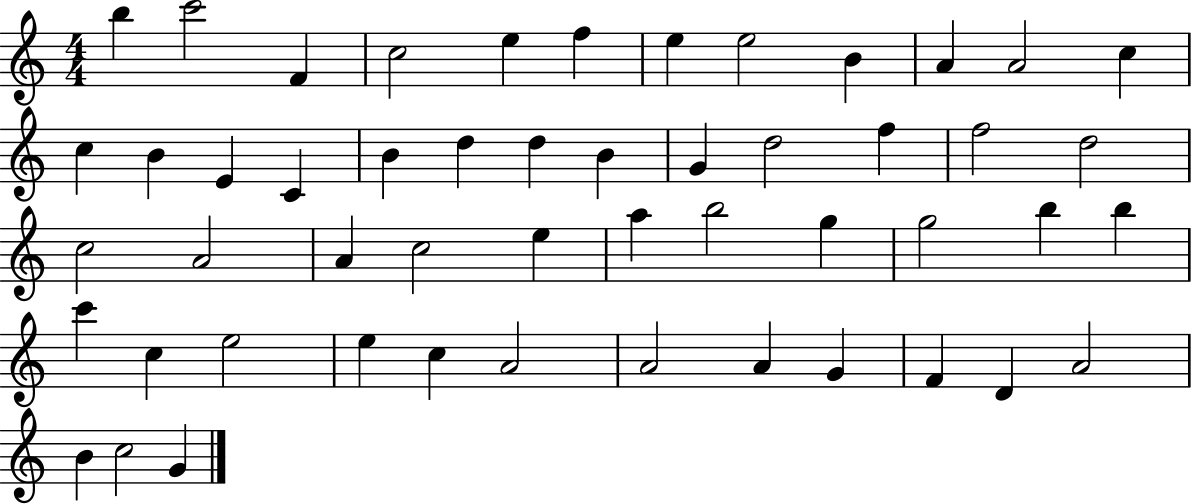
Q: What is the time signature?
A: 4/4